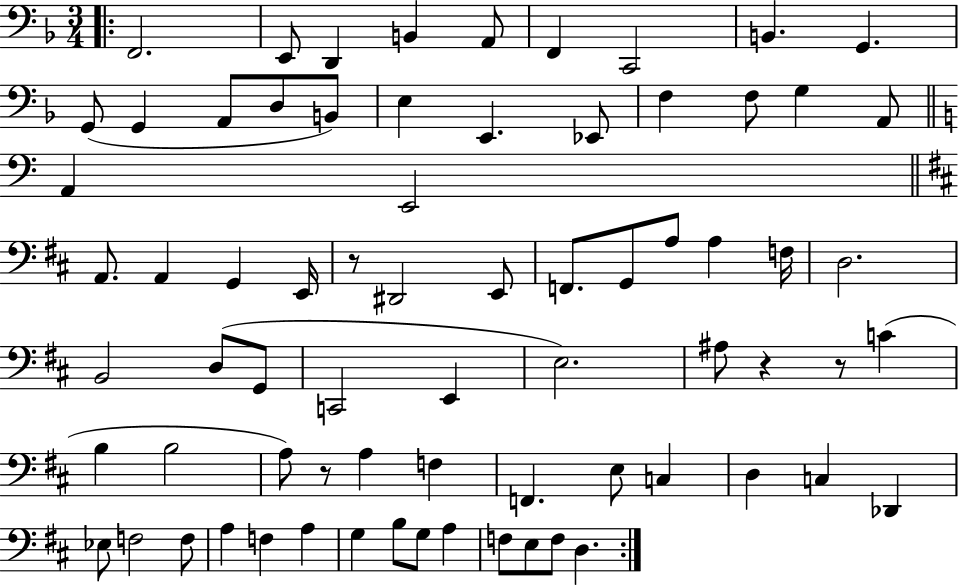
{
  \clef bass
  \numericTimeSignature
  \time 3/4
  \key f \major
  \repeat volta 2 { \bar ".|:" f,2. | e,8 d,4 b,4 a,8 | f,4 c,2 | b,4. g,4. | \break g,8( g,4 a,8 d8 b,8) | e4 e,4. ees,8 | f4 f8 g4 a,8 | \bar "||" \break \key c \major a,4 e,2 | \bar "||" \break \key d \major a,8. a,4 g,4 e,16 | r8 dis,2 e,8 | f,8. g,8 a8 a4 f16 | d2. | \break b,2 d8( g,8 | c,2 e,4 | e2.) | ais8 r4 r8 c'4( | \break b4 b2 | a8) r8 a4 f4 | f,4. e8 c4 | d4 c4 des,4 | \break ees8 f2 f8 | a4 f4 a4 | g4 b8 g8 a4 | f8 e8 f8 d4. | \break }
}